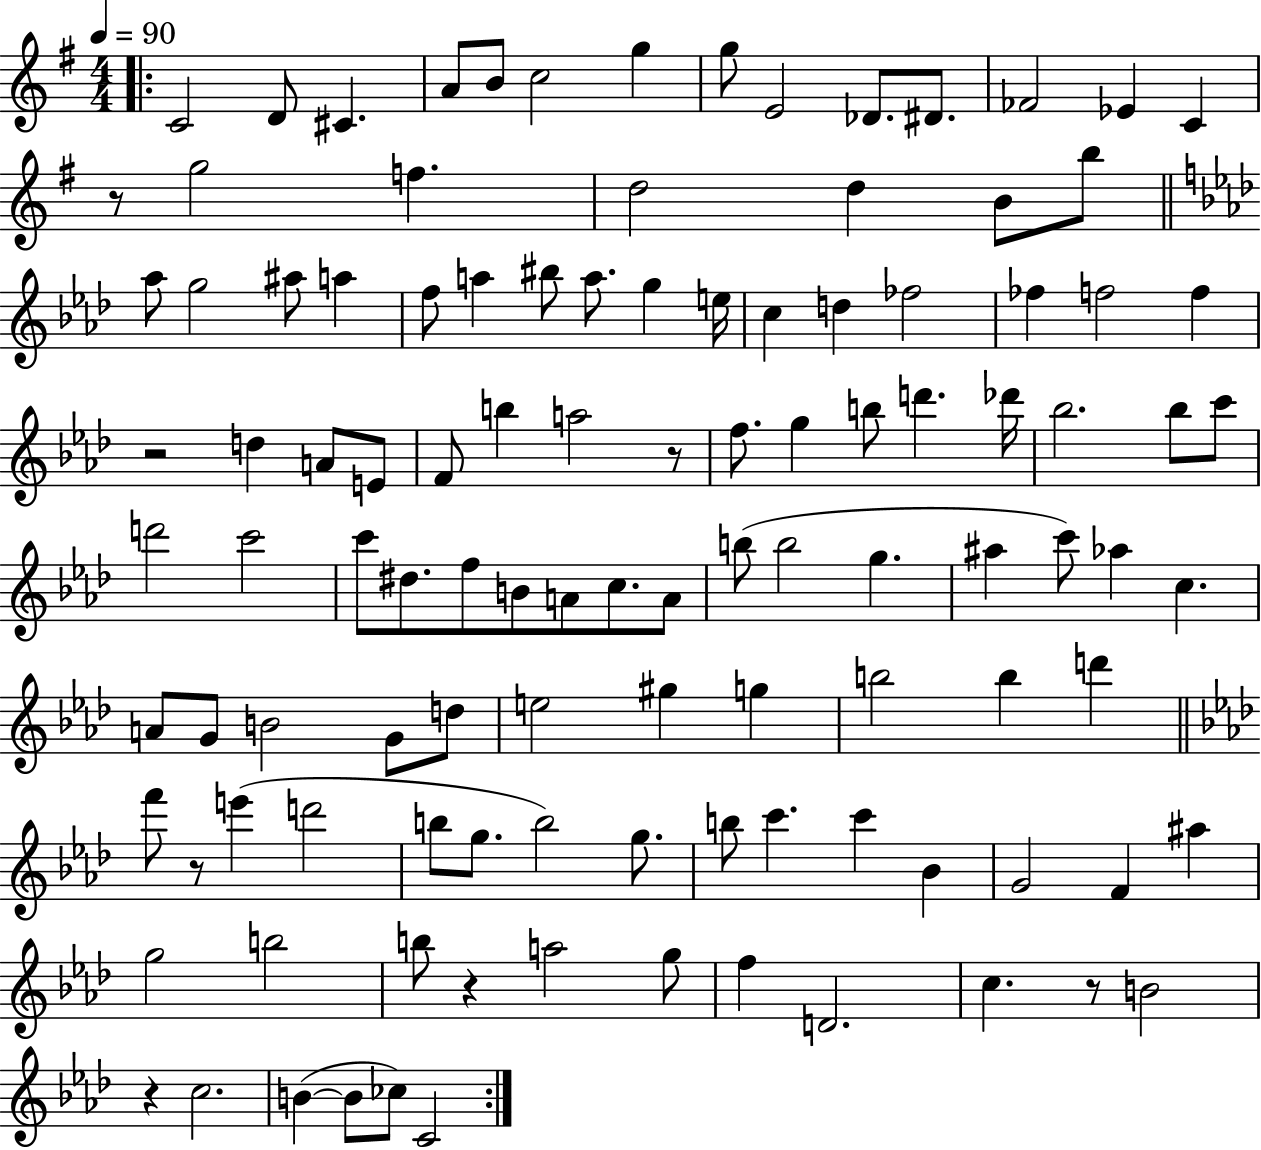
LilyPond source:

{
  \clef treble
  \numericTimeSignature
  \time 4/4
  \key g \major
  \tempo 4 = 90
  \repeat volta 2 { \bar ".|:" c'2 d'8 cis'4. | a'8 b'8 c''2 g''4 | g''8 e'2 des'8. dis'8. | fes'2 ees'4 c'4 | \break r8 g''2 f''4. | d''2 d''4 b'8 b''8 | \bar "||" \break \key f \minor aes''8 g''2 ais''8 a''4 | f''8 a''4 bis''8 a''8. g''4 e''16 | c''4 d''4 fes''2 | fes''4 f''2 f''4 | \break r2 d''4 a'8 e'8 | f'8 b''4 a''2 r8 | f''8. g''4 b''8 d'''4. des'''16 | bes''2. bes''8 c'''8 | \break d'''2 c'''2 | c'''8 dis''8. f''8 b'8 a'8 c''8. a'8 | b''8( b''2 g''4. | ais''4 c'''8) aes''4 c''4. | \break a'8 g'8 b'2 g'8 d''8 | e''2 gis''4 g''4 | b''2 b''4 d'''4 | \bar "||" \break \key f \minor f'''8 r8 e'''4( d'''2 | b''8 g''8. b''2) g''8. | b''8 c'''4. c'''4 bes'4 | g'2 f'4 ais''4 | \break g''2 b''2 | b''8 r4 a''2 g''8 | f''4 d'2. | c''4. r8 b'2 | \break r4 c''2. | b'4~( b'8 ces''8) c'2 | }
}